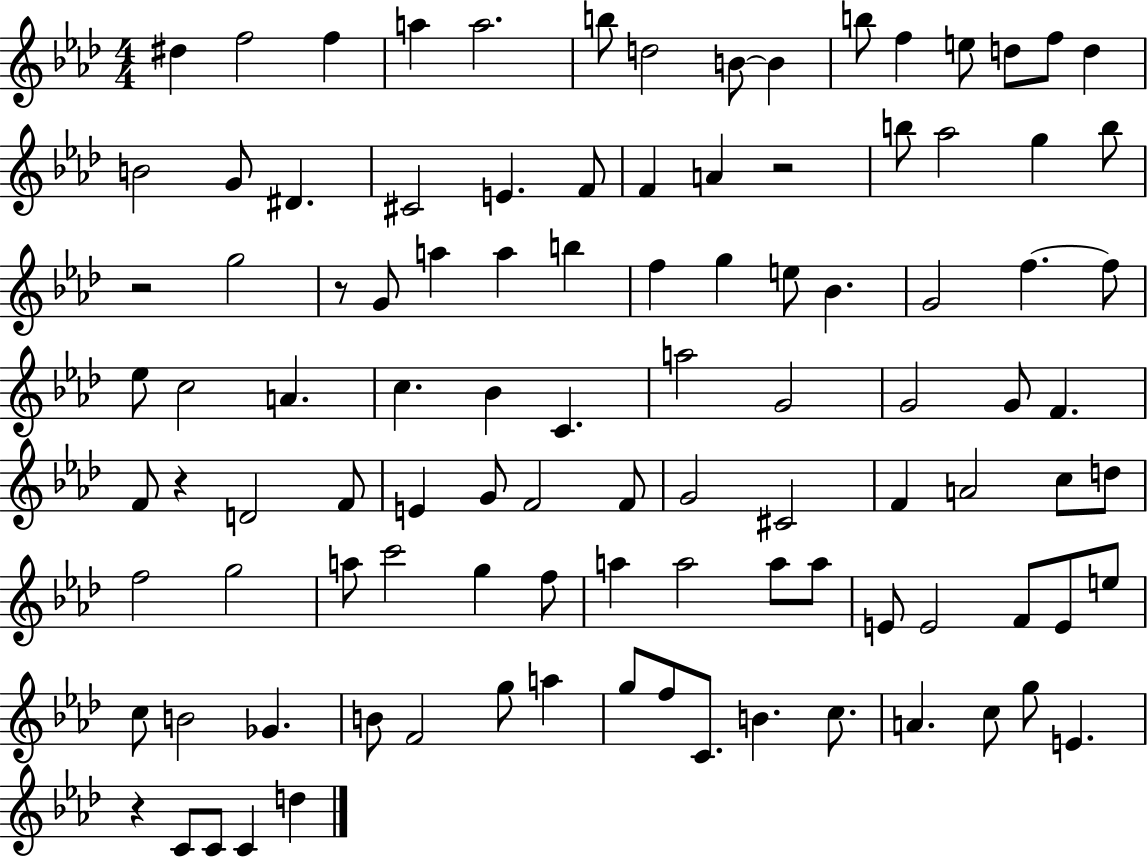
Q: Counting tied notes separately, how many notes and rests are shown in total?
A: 103